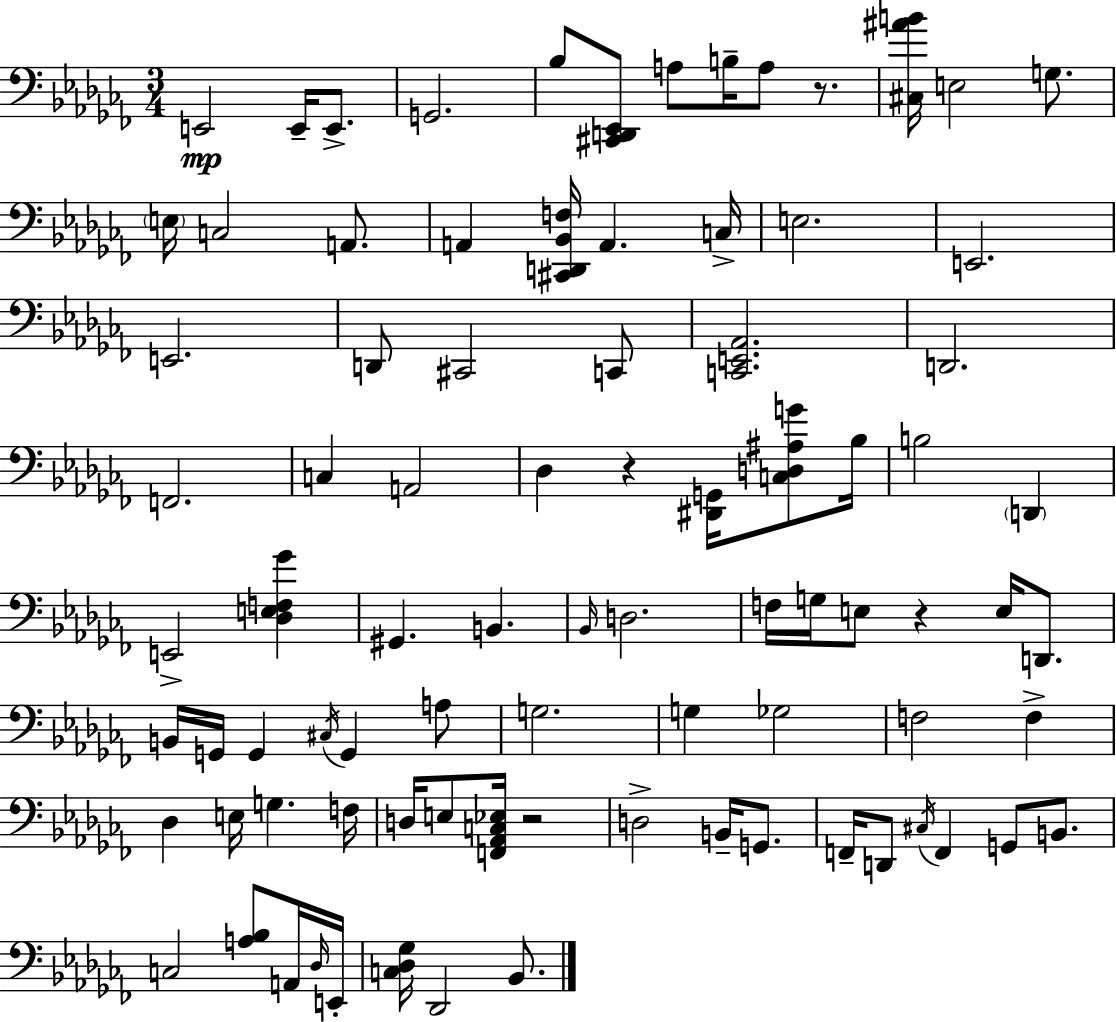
X:1
T:
M:3/4
L:1/8
K:Abm clef=bass
!mp!=E,,4 !tenuto!=E,,/2 !accent!=E,,3/2 | =G,,6 | B, [^C,,=D,,E,,] =A, !tenuto!=B,/2 =A, z3/2 | [^C,^A=B]/2 =E,4 =G,3/2 |
=E,/2 =C,4 =A,,3/2 | =A,,2 [^C,,=D,,B,,=F,]/2 =A,,3 !accent!=C,/2 | =E,6 | =E,,6 |
=E,,6 | =D,, ^C,,4 =C,, | [=C,,=E,,A,,]6 | =D,,6 |
=F,,6 | =C,2 =A,,4 | D,2 z2 [^D,,=G,,]/2 [=C,=D,^A,=G] B,/2 | =B,4 =D,,2 |
!accent!=E,,4 [D,=E,=F,G]2 | ^G,,3 =B,,3 | {B,,/2} =D,6 | =F,/2 =G,/2 =E, z2 =E,/2 =D,,3/2 |
=B,,/2 =G,,/2 =G,,2 {/^C,/2} =G,,2 =A, | =G,6 | =G,2 _G,4 | =F,4 !accent!=F,2 |
D,2 =E,/2 =G,3 =F,/2 | =D,/2 =E, [=F,,A,,=C,_E,]/2 z4 | !accent!=D,4 !tenuto!=B,,/2 =G,,3/2 | !tenuto!=F,,/2 =D,, {/^C,/2} =F,,2 =G,, =B,,3/2 |
=C,4 [=A,B,] =A,,/2 {D,/2} .=E,,/2 | [=C,D,G,]/2 D,,4 B,,3/2 |]